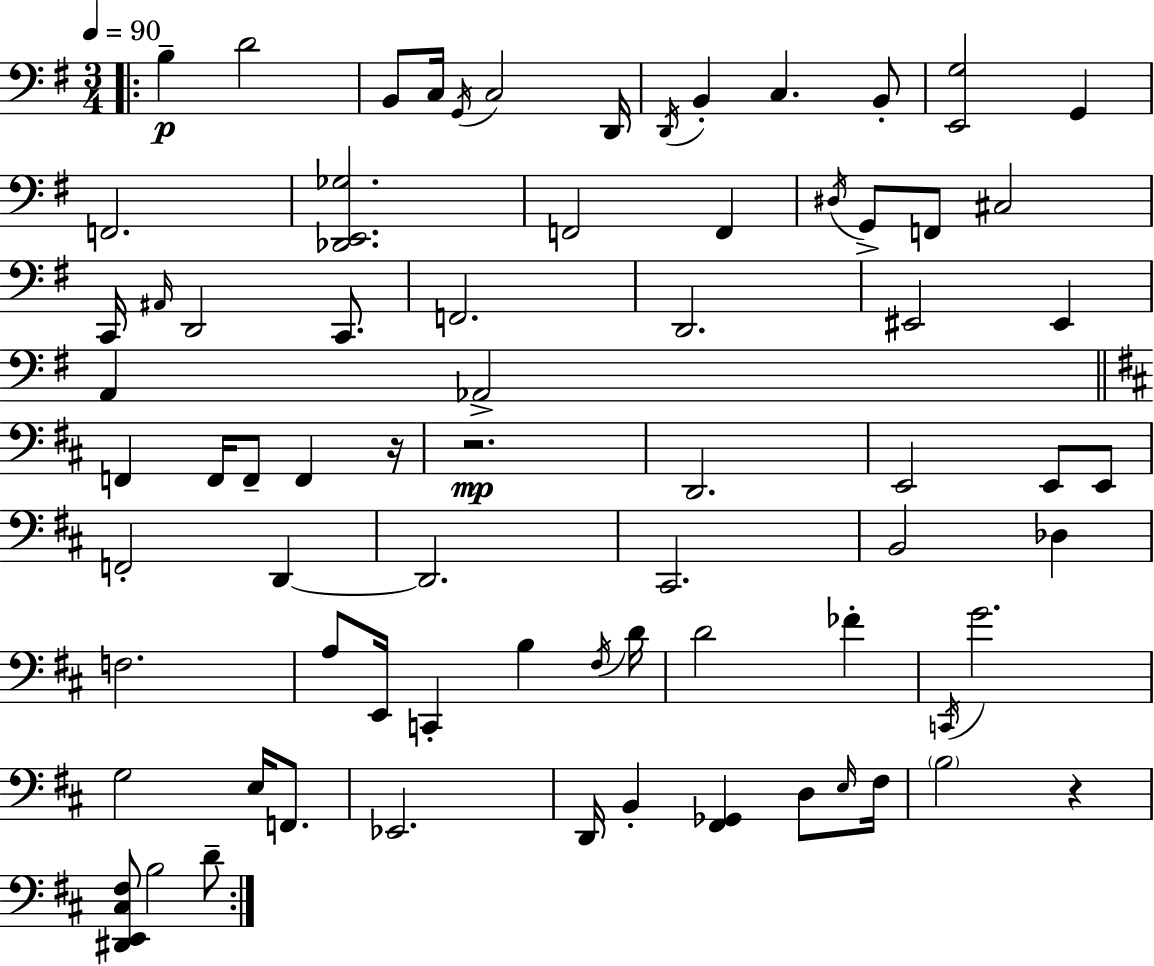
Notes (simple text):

B3/q D4/h B2/e C3/s {G2/s} C3/h D2/s {D2/s} B2/q C3/q. B2/e [E2,G3]/h G2/q F2/h. [Db2,E2,Gb3]/h. F2/h F2/q {D#3/s} G2/e F2/e C#3/h C2/s {A#2/s} D2/h C2/e. F2/h. D2/h. E#2/h E#2/q A2/q Ab2/h F2/q F2/s F2/e F2/q R/s R/h. D2/h. E2/h E2/e E2/e F2/h D2/q D2/h. C#2/h. B2/h Db3/q F3/h. A3/e E2/s C2/q B3/q {F#3/s} D4/s D4/h Fb4/q {C2/s} G4/h. G3/h E3/s F2/e. Eb2/h. D2/s B2/q [F#2,Gb2]/q D3/e {E3/s} F#3/s B3/h R/q [D#2,E2,C#3,F#3]/e B3/h D4/e